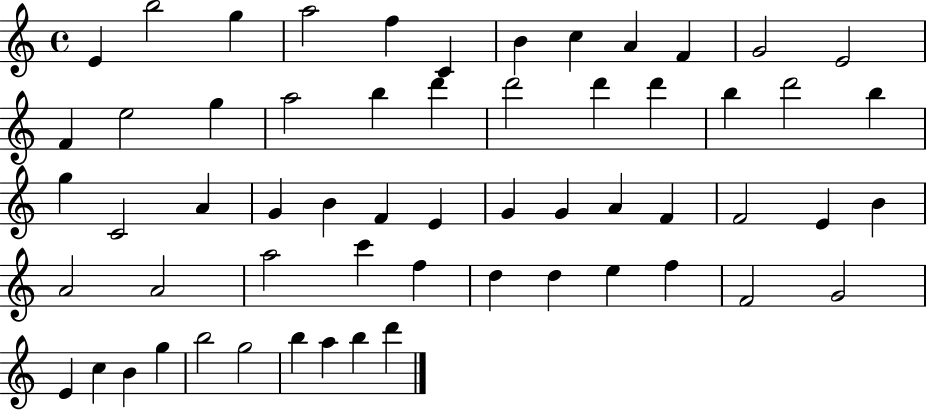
{
  \clef treble
  \time 4/4
  \defaultTimeSignature
  \key c \major
  e'4 b''2 g''4 | a''2 f''4 c'4 | b'4 c''4 a'4 f'4 | g'2 e'2 | \break f'4 e''2 g''4 | a''2 b''4 d'''4 | d'''2 d'''4 d'''4 | b''4 d'''2 b''4 | \break g''4 c'2 a'4 | g'4 b'4 f'4 e'4 | g'4 g'4 a'4 f'4 | f'2 e'4 b'4 | \break a'2 a'2 | a''2 c'''4 f''4 | d''4 d''4 e''4 f''4 | f'2 g'2 | \break e'4 c''4 b'4 g''4 | b''2 g''2 | b''4 a''4 b''4 d'''4 | \bar "|."
}